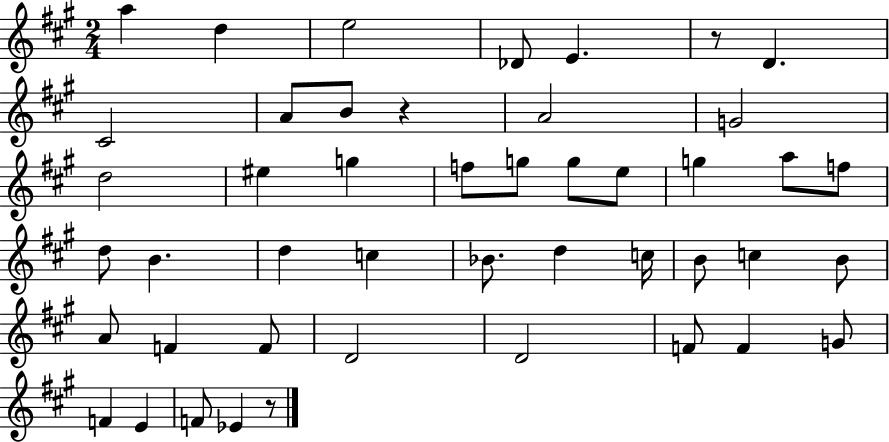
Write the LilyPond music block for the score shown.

{
  \clef treble
  \numericTimeSignature
  \time 2/4
  \key a \major
  a''4 d''4 | e''2 | des'8 e'4. | r8 d'4. | \break cis'2 | a'8 b'8 r4 | a'2 | g'2 | \break d''2 | eis''4 g''4 | f''8 g''8 g''8 e''8 | g''4 a''8 f''8 | \break d''8 b'4. | d''4 c''4 | bes'8. d''4 c''16 | b'8 c''4 b'8 | \break a'8 f'4 f'8 | d'2 | d'2 | f'8 f'4 g'8 | \break f'4 e'4 | f'8 ees'4 r8 | \bar "|."
}